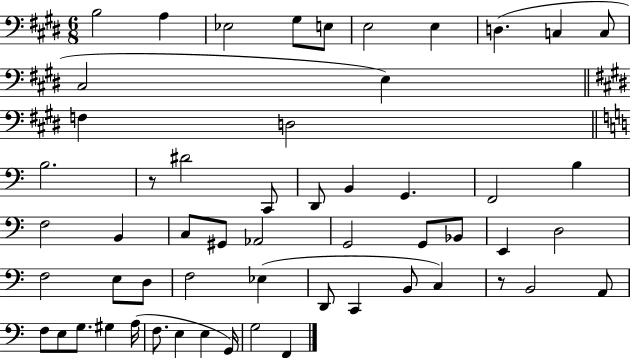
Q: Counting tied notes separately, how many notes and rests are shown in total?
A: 56